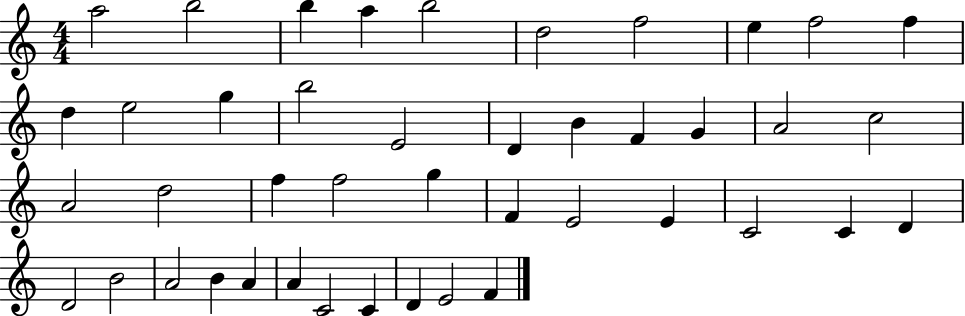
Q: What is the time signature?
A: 4/4